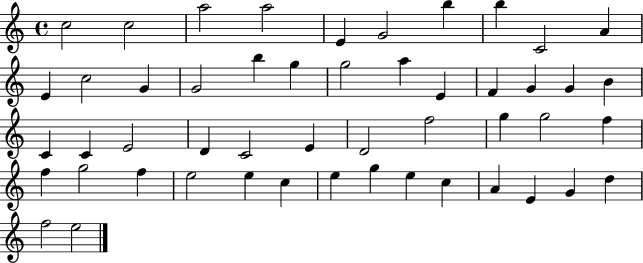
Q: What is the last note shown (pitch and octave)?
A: E5